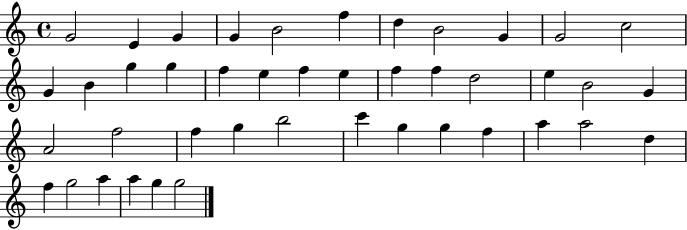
X:1
T:
M:C
L:1/8
K:C
G4 E2 G2 | G2 B4 f2 | d2 B4 G2 | G4 c4 |
G2 B2 g2 g2 | f2 e2 f2 e2 | f2 f2 d4 | e2 B4 G2 |
A4 f4 | f2 g2 b4 | c'2 g2 g2 f2 | a2 a4 d2 |
f2 g4 a2 | a2 g2 g4 |]